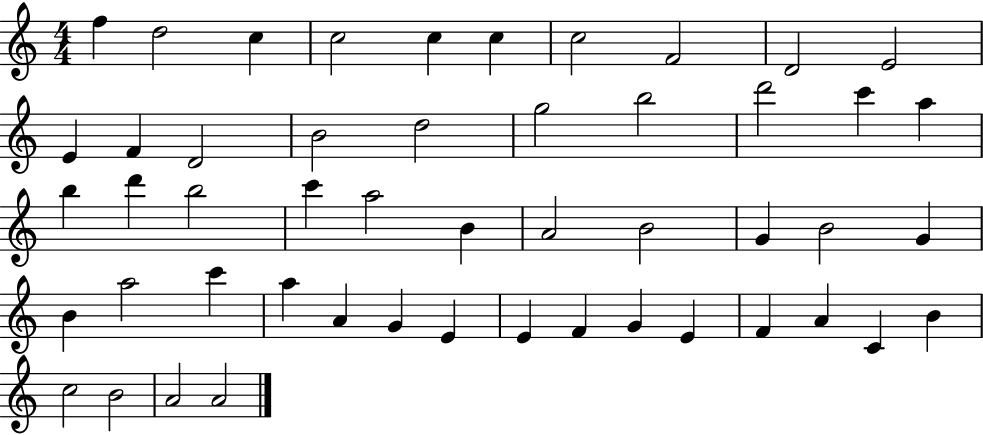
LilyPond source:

{
  \clef treble
  \numericTimeSignature
  \time 4/4
  \key c \major
  f''4 d''2 c''4 | c''2 c''4 c''4 | c''2 f'2 | d'2 e'2 | \break e'4 f'4 d'2 | b'2 d''2 | g''2 b''2 | d'''2 c'''4 a''4 | \break b''4 d'''4 b''2 | c'''4 a''2 b'4 | a'2 b'2 | g'4 b'2 g'4 | \break b'4 a''2 c'''4 | a''4 a'4 g'4 e'4 | e'4 f'4 g'4 e'4 | f'4 a'4 c'4 b'4 | \break c''2 b'2 | a'2 a'2 | \bar "|."
}